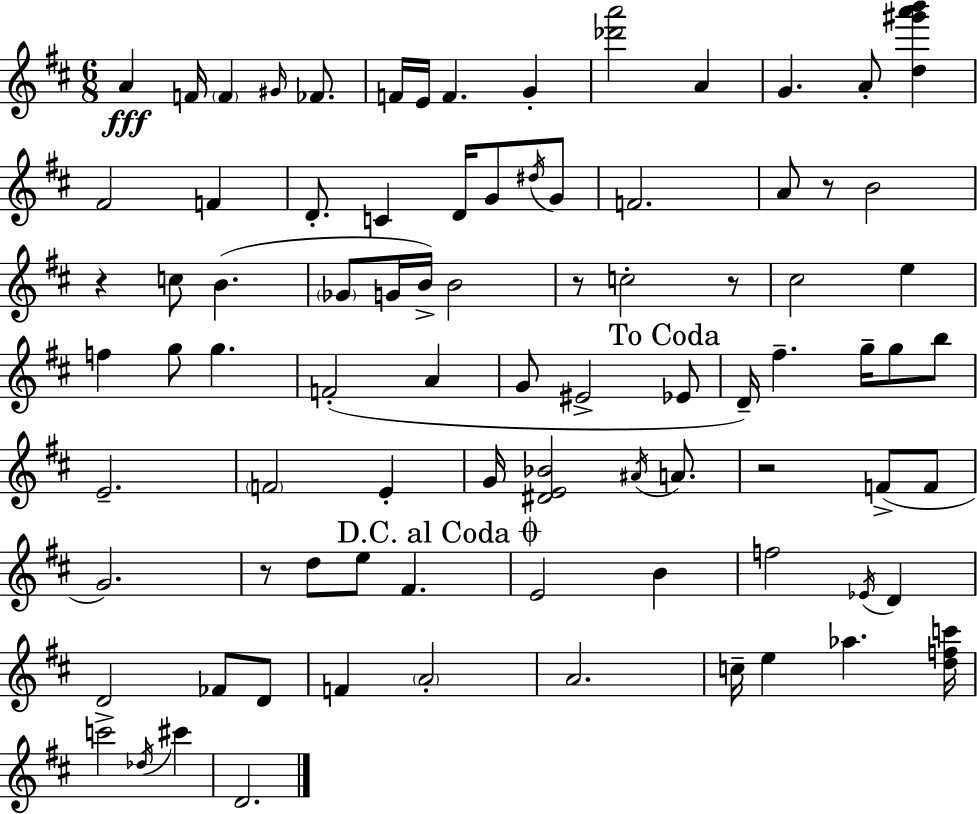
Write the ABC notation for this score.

X:1
T:
M:6/8
L:1/8
K:D
!fff!A2 =F/2 =F2 {^G/2} _F3/2 | =F/2 E/2 =F3 .G2 | [_d'a']4 A2 | G3 .A [d^g'a'b']2 |
F4 =F2 | .D3/2 =C2 D/2 G {/^d/2} G | =F6 | A z B4 |
z2 =c (B3 | _G =G/2 !accent!B/2) B4 | z .=c4 z | c4 e2 |
=f2 g g3 | (.=F4 A2 | G !accent!^E4 _E "^To Coda"| !tenuto!D/2) !tenuto!f3 !tenuto!g/2 g b |
!tenuto!E6 | =F4 .E2 | G/2 [^DE_B]4 {/^A/2} =A3/2 | z4 (!accent!=F =F |
G6) | z d e F3 "^D.C. al Coda"| !coda!E4 B2 | =f4 {/_E/2} D2 |
D4 _F D | =F2 .A4 | A6 | !tenuto!=c/2 e2 _a3 [d=f=c']/2 |
!accent!=c'4 {/_d/2} ^c'2 | D6 |]